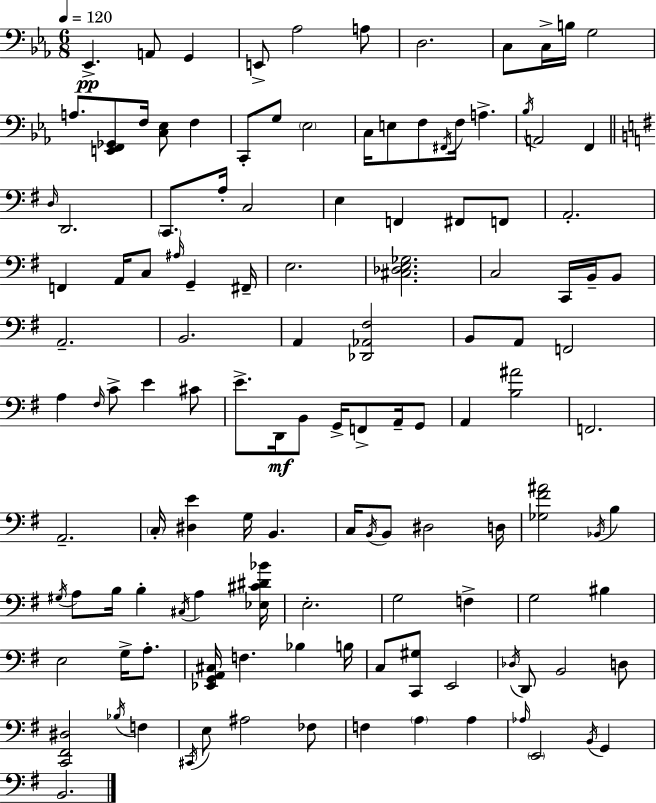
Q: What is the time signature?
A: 6/8